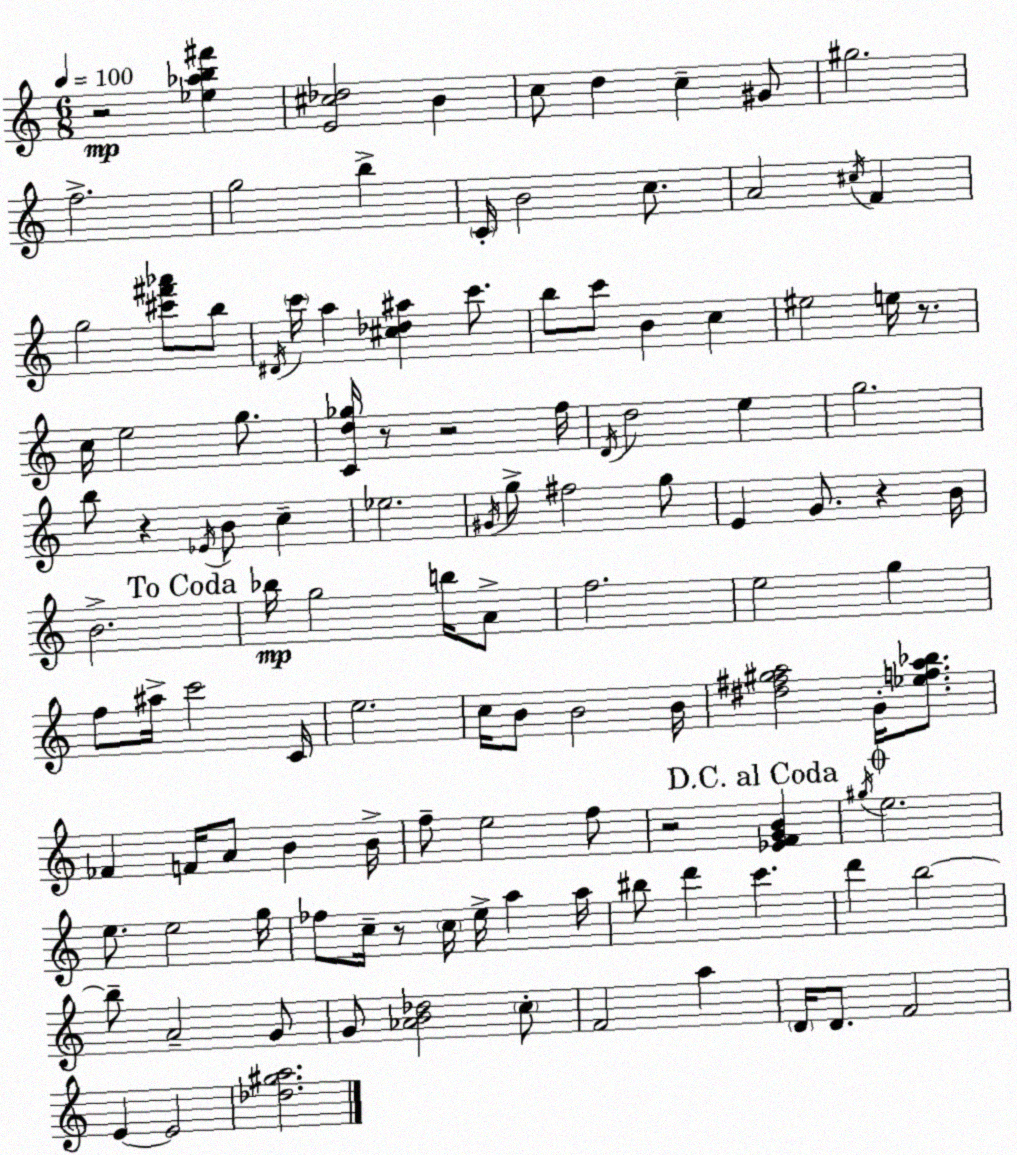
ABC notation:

X:1
T:
M:6/8
L:1/8
Q:1/4=100
K:Am
!mp!z4 [_e_ab^f']2 | [E^c_d]4 B2 | c d2 !tenuto!c2 ^G | ^g6 |
!accent!f6 | g4 !accent!b2 | .C/2 B4 c3/2 | A4 {/^c/2} F2 |
g4 [^c'^f'_a'] b | {/^D/2} c'/2 a2 [^c_d^a]2 =c'3/2 | b c' B2 c2 | ^e4 =e/2 z3/2 |
c/2 e4 g3/2 | [Cd_g]/2 z z4 f/2 | {/D/2} d4 e2 | g6 |
b z2 {/_E/2} B !tenuto!c2 | _e6 | {/^G/2} !accent!=g ^f4 =g | E2 G3/2 z2 B/2 |
!accent!B6 "^To Coda"| !mp!_b/2 g4 =b/2 !accent!A | f6 | e4 g2 |
f !accent!^a/2 c'4 C/2 | e6 | c/2 B B4 B/2 | [^d^f^ga]4 .=G/2 [_e=fa_b]3/2 |
_F2 =F/2 A B2 !accent!B/2 | !tenuto!f e4 f | z4 [_EFGB]2 "^D.C. al Coda"| {/^g/2} !coda!e6 |
e3/2 e4 g/2 | _f !tenuto!c/2 z c/2 !accent!e/2 a2 a/2 | ^b d'2 c'3 | d'2 b4- |
!tenuto!b !tenuto!A4 G | G [_AB_d]4 .c | F4 a2 | D/2 D3/2 F4 |
E2- E4 | [_d^ga]6 |]